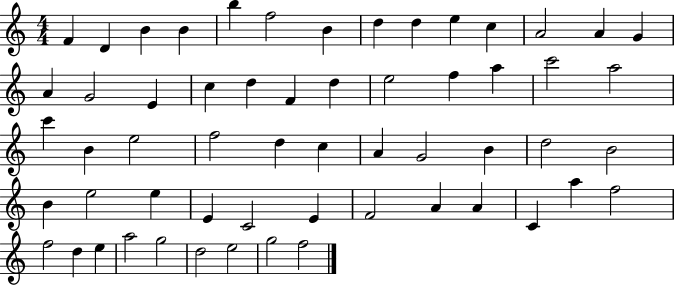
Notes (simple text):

F4/q D4/q B4/q B4/q B5/q F5/h B4/q D5/q D5/q E5/q C5/q A4/h A4/q G4/q A4/q G4/h E4/q C5/q D5/q F4/q D5/q E5/h F5/q A5/q C6/h A5/h C6/q B4/q E5/h F5/h D5/q C5/q A4/q G4/h B4/q D5/h B4/h B4/q E5/h E5/q E4/q C4/h E4/q F4/h A4/q A4/q C4/q A5/q F5/h F5/h D5/q E5/q A5/h G5/h D5/h E5/h G5/h F5/h